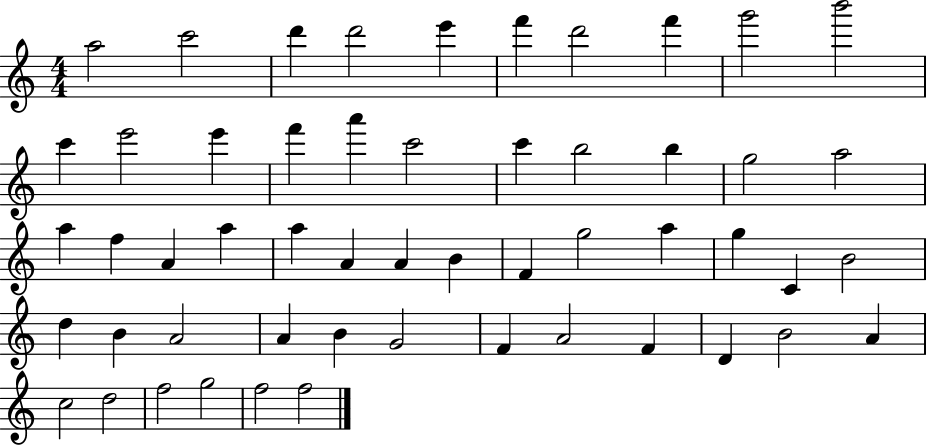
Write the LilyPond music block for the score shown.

{
  \clef treble
  \numericTimeSignature
  \time 4/4
  \key c \major
  a''2 c'''2 | d'''4 d'''2 e'''4 | f'''4 d'''2 f'''4 | g'''2 b'''2 | \break c'''4 e'''2 e'''4 | f'''4 a'''4 c'''2 | c'''4 b''2 b''4 | g''2 a''2 | \break a''4 f''4 a'4 a''4 | a''4 a'4 a'4 b'4 | f'4 g''2 a''4 | g''4 c'4 b'2 | \break d''4 b'4 a'2 | a'4 b'4 g'2 | f'4 a'2 f'4 | d'4 b'2 a'4 | \break c''2 d''2 | f''2 g''2 | f''2 f''2 | \bar "|."
}